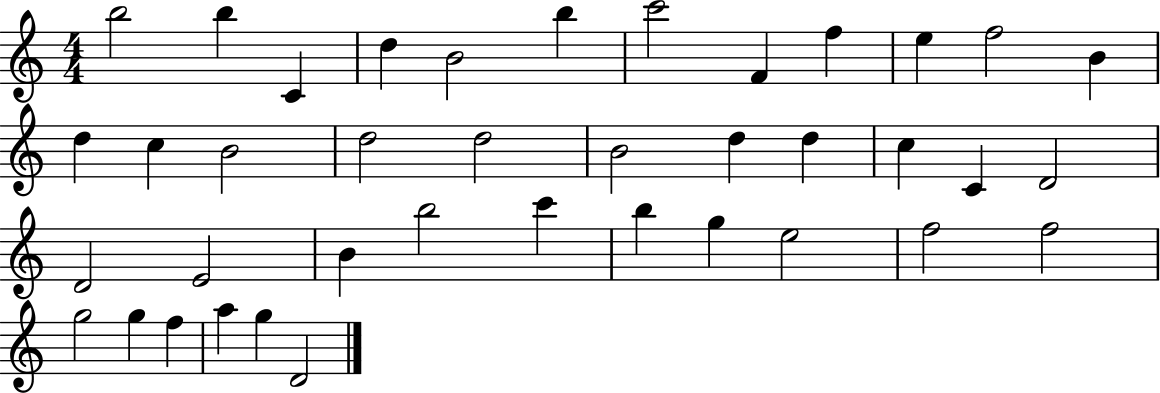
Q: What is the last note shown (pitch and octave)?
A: D4